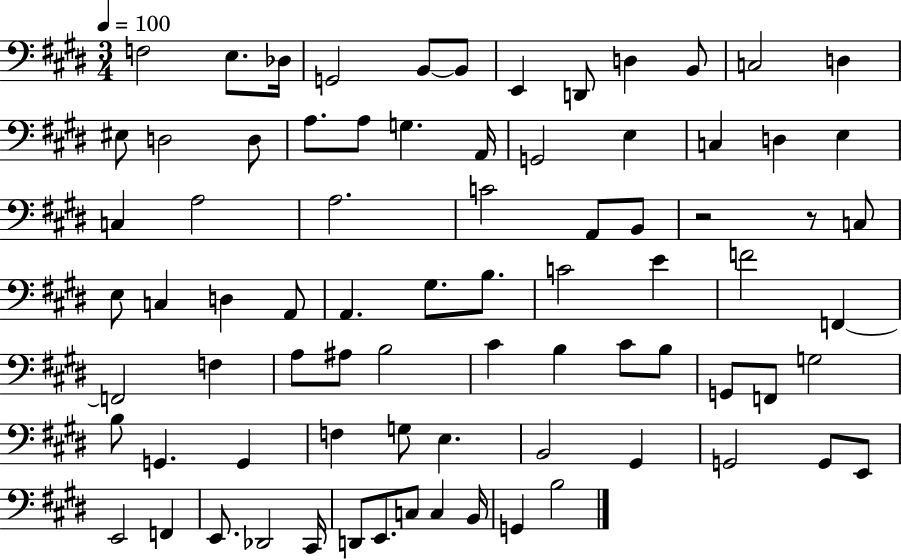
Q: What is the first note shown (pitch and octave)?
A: F3